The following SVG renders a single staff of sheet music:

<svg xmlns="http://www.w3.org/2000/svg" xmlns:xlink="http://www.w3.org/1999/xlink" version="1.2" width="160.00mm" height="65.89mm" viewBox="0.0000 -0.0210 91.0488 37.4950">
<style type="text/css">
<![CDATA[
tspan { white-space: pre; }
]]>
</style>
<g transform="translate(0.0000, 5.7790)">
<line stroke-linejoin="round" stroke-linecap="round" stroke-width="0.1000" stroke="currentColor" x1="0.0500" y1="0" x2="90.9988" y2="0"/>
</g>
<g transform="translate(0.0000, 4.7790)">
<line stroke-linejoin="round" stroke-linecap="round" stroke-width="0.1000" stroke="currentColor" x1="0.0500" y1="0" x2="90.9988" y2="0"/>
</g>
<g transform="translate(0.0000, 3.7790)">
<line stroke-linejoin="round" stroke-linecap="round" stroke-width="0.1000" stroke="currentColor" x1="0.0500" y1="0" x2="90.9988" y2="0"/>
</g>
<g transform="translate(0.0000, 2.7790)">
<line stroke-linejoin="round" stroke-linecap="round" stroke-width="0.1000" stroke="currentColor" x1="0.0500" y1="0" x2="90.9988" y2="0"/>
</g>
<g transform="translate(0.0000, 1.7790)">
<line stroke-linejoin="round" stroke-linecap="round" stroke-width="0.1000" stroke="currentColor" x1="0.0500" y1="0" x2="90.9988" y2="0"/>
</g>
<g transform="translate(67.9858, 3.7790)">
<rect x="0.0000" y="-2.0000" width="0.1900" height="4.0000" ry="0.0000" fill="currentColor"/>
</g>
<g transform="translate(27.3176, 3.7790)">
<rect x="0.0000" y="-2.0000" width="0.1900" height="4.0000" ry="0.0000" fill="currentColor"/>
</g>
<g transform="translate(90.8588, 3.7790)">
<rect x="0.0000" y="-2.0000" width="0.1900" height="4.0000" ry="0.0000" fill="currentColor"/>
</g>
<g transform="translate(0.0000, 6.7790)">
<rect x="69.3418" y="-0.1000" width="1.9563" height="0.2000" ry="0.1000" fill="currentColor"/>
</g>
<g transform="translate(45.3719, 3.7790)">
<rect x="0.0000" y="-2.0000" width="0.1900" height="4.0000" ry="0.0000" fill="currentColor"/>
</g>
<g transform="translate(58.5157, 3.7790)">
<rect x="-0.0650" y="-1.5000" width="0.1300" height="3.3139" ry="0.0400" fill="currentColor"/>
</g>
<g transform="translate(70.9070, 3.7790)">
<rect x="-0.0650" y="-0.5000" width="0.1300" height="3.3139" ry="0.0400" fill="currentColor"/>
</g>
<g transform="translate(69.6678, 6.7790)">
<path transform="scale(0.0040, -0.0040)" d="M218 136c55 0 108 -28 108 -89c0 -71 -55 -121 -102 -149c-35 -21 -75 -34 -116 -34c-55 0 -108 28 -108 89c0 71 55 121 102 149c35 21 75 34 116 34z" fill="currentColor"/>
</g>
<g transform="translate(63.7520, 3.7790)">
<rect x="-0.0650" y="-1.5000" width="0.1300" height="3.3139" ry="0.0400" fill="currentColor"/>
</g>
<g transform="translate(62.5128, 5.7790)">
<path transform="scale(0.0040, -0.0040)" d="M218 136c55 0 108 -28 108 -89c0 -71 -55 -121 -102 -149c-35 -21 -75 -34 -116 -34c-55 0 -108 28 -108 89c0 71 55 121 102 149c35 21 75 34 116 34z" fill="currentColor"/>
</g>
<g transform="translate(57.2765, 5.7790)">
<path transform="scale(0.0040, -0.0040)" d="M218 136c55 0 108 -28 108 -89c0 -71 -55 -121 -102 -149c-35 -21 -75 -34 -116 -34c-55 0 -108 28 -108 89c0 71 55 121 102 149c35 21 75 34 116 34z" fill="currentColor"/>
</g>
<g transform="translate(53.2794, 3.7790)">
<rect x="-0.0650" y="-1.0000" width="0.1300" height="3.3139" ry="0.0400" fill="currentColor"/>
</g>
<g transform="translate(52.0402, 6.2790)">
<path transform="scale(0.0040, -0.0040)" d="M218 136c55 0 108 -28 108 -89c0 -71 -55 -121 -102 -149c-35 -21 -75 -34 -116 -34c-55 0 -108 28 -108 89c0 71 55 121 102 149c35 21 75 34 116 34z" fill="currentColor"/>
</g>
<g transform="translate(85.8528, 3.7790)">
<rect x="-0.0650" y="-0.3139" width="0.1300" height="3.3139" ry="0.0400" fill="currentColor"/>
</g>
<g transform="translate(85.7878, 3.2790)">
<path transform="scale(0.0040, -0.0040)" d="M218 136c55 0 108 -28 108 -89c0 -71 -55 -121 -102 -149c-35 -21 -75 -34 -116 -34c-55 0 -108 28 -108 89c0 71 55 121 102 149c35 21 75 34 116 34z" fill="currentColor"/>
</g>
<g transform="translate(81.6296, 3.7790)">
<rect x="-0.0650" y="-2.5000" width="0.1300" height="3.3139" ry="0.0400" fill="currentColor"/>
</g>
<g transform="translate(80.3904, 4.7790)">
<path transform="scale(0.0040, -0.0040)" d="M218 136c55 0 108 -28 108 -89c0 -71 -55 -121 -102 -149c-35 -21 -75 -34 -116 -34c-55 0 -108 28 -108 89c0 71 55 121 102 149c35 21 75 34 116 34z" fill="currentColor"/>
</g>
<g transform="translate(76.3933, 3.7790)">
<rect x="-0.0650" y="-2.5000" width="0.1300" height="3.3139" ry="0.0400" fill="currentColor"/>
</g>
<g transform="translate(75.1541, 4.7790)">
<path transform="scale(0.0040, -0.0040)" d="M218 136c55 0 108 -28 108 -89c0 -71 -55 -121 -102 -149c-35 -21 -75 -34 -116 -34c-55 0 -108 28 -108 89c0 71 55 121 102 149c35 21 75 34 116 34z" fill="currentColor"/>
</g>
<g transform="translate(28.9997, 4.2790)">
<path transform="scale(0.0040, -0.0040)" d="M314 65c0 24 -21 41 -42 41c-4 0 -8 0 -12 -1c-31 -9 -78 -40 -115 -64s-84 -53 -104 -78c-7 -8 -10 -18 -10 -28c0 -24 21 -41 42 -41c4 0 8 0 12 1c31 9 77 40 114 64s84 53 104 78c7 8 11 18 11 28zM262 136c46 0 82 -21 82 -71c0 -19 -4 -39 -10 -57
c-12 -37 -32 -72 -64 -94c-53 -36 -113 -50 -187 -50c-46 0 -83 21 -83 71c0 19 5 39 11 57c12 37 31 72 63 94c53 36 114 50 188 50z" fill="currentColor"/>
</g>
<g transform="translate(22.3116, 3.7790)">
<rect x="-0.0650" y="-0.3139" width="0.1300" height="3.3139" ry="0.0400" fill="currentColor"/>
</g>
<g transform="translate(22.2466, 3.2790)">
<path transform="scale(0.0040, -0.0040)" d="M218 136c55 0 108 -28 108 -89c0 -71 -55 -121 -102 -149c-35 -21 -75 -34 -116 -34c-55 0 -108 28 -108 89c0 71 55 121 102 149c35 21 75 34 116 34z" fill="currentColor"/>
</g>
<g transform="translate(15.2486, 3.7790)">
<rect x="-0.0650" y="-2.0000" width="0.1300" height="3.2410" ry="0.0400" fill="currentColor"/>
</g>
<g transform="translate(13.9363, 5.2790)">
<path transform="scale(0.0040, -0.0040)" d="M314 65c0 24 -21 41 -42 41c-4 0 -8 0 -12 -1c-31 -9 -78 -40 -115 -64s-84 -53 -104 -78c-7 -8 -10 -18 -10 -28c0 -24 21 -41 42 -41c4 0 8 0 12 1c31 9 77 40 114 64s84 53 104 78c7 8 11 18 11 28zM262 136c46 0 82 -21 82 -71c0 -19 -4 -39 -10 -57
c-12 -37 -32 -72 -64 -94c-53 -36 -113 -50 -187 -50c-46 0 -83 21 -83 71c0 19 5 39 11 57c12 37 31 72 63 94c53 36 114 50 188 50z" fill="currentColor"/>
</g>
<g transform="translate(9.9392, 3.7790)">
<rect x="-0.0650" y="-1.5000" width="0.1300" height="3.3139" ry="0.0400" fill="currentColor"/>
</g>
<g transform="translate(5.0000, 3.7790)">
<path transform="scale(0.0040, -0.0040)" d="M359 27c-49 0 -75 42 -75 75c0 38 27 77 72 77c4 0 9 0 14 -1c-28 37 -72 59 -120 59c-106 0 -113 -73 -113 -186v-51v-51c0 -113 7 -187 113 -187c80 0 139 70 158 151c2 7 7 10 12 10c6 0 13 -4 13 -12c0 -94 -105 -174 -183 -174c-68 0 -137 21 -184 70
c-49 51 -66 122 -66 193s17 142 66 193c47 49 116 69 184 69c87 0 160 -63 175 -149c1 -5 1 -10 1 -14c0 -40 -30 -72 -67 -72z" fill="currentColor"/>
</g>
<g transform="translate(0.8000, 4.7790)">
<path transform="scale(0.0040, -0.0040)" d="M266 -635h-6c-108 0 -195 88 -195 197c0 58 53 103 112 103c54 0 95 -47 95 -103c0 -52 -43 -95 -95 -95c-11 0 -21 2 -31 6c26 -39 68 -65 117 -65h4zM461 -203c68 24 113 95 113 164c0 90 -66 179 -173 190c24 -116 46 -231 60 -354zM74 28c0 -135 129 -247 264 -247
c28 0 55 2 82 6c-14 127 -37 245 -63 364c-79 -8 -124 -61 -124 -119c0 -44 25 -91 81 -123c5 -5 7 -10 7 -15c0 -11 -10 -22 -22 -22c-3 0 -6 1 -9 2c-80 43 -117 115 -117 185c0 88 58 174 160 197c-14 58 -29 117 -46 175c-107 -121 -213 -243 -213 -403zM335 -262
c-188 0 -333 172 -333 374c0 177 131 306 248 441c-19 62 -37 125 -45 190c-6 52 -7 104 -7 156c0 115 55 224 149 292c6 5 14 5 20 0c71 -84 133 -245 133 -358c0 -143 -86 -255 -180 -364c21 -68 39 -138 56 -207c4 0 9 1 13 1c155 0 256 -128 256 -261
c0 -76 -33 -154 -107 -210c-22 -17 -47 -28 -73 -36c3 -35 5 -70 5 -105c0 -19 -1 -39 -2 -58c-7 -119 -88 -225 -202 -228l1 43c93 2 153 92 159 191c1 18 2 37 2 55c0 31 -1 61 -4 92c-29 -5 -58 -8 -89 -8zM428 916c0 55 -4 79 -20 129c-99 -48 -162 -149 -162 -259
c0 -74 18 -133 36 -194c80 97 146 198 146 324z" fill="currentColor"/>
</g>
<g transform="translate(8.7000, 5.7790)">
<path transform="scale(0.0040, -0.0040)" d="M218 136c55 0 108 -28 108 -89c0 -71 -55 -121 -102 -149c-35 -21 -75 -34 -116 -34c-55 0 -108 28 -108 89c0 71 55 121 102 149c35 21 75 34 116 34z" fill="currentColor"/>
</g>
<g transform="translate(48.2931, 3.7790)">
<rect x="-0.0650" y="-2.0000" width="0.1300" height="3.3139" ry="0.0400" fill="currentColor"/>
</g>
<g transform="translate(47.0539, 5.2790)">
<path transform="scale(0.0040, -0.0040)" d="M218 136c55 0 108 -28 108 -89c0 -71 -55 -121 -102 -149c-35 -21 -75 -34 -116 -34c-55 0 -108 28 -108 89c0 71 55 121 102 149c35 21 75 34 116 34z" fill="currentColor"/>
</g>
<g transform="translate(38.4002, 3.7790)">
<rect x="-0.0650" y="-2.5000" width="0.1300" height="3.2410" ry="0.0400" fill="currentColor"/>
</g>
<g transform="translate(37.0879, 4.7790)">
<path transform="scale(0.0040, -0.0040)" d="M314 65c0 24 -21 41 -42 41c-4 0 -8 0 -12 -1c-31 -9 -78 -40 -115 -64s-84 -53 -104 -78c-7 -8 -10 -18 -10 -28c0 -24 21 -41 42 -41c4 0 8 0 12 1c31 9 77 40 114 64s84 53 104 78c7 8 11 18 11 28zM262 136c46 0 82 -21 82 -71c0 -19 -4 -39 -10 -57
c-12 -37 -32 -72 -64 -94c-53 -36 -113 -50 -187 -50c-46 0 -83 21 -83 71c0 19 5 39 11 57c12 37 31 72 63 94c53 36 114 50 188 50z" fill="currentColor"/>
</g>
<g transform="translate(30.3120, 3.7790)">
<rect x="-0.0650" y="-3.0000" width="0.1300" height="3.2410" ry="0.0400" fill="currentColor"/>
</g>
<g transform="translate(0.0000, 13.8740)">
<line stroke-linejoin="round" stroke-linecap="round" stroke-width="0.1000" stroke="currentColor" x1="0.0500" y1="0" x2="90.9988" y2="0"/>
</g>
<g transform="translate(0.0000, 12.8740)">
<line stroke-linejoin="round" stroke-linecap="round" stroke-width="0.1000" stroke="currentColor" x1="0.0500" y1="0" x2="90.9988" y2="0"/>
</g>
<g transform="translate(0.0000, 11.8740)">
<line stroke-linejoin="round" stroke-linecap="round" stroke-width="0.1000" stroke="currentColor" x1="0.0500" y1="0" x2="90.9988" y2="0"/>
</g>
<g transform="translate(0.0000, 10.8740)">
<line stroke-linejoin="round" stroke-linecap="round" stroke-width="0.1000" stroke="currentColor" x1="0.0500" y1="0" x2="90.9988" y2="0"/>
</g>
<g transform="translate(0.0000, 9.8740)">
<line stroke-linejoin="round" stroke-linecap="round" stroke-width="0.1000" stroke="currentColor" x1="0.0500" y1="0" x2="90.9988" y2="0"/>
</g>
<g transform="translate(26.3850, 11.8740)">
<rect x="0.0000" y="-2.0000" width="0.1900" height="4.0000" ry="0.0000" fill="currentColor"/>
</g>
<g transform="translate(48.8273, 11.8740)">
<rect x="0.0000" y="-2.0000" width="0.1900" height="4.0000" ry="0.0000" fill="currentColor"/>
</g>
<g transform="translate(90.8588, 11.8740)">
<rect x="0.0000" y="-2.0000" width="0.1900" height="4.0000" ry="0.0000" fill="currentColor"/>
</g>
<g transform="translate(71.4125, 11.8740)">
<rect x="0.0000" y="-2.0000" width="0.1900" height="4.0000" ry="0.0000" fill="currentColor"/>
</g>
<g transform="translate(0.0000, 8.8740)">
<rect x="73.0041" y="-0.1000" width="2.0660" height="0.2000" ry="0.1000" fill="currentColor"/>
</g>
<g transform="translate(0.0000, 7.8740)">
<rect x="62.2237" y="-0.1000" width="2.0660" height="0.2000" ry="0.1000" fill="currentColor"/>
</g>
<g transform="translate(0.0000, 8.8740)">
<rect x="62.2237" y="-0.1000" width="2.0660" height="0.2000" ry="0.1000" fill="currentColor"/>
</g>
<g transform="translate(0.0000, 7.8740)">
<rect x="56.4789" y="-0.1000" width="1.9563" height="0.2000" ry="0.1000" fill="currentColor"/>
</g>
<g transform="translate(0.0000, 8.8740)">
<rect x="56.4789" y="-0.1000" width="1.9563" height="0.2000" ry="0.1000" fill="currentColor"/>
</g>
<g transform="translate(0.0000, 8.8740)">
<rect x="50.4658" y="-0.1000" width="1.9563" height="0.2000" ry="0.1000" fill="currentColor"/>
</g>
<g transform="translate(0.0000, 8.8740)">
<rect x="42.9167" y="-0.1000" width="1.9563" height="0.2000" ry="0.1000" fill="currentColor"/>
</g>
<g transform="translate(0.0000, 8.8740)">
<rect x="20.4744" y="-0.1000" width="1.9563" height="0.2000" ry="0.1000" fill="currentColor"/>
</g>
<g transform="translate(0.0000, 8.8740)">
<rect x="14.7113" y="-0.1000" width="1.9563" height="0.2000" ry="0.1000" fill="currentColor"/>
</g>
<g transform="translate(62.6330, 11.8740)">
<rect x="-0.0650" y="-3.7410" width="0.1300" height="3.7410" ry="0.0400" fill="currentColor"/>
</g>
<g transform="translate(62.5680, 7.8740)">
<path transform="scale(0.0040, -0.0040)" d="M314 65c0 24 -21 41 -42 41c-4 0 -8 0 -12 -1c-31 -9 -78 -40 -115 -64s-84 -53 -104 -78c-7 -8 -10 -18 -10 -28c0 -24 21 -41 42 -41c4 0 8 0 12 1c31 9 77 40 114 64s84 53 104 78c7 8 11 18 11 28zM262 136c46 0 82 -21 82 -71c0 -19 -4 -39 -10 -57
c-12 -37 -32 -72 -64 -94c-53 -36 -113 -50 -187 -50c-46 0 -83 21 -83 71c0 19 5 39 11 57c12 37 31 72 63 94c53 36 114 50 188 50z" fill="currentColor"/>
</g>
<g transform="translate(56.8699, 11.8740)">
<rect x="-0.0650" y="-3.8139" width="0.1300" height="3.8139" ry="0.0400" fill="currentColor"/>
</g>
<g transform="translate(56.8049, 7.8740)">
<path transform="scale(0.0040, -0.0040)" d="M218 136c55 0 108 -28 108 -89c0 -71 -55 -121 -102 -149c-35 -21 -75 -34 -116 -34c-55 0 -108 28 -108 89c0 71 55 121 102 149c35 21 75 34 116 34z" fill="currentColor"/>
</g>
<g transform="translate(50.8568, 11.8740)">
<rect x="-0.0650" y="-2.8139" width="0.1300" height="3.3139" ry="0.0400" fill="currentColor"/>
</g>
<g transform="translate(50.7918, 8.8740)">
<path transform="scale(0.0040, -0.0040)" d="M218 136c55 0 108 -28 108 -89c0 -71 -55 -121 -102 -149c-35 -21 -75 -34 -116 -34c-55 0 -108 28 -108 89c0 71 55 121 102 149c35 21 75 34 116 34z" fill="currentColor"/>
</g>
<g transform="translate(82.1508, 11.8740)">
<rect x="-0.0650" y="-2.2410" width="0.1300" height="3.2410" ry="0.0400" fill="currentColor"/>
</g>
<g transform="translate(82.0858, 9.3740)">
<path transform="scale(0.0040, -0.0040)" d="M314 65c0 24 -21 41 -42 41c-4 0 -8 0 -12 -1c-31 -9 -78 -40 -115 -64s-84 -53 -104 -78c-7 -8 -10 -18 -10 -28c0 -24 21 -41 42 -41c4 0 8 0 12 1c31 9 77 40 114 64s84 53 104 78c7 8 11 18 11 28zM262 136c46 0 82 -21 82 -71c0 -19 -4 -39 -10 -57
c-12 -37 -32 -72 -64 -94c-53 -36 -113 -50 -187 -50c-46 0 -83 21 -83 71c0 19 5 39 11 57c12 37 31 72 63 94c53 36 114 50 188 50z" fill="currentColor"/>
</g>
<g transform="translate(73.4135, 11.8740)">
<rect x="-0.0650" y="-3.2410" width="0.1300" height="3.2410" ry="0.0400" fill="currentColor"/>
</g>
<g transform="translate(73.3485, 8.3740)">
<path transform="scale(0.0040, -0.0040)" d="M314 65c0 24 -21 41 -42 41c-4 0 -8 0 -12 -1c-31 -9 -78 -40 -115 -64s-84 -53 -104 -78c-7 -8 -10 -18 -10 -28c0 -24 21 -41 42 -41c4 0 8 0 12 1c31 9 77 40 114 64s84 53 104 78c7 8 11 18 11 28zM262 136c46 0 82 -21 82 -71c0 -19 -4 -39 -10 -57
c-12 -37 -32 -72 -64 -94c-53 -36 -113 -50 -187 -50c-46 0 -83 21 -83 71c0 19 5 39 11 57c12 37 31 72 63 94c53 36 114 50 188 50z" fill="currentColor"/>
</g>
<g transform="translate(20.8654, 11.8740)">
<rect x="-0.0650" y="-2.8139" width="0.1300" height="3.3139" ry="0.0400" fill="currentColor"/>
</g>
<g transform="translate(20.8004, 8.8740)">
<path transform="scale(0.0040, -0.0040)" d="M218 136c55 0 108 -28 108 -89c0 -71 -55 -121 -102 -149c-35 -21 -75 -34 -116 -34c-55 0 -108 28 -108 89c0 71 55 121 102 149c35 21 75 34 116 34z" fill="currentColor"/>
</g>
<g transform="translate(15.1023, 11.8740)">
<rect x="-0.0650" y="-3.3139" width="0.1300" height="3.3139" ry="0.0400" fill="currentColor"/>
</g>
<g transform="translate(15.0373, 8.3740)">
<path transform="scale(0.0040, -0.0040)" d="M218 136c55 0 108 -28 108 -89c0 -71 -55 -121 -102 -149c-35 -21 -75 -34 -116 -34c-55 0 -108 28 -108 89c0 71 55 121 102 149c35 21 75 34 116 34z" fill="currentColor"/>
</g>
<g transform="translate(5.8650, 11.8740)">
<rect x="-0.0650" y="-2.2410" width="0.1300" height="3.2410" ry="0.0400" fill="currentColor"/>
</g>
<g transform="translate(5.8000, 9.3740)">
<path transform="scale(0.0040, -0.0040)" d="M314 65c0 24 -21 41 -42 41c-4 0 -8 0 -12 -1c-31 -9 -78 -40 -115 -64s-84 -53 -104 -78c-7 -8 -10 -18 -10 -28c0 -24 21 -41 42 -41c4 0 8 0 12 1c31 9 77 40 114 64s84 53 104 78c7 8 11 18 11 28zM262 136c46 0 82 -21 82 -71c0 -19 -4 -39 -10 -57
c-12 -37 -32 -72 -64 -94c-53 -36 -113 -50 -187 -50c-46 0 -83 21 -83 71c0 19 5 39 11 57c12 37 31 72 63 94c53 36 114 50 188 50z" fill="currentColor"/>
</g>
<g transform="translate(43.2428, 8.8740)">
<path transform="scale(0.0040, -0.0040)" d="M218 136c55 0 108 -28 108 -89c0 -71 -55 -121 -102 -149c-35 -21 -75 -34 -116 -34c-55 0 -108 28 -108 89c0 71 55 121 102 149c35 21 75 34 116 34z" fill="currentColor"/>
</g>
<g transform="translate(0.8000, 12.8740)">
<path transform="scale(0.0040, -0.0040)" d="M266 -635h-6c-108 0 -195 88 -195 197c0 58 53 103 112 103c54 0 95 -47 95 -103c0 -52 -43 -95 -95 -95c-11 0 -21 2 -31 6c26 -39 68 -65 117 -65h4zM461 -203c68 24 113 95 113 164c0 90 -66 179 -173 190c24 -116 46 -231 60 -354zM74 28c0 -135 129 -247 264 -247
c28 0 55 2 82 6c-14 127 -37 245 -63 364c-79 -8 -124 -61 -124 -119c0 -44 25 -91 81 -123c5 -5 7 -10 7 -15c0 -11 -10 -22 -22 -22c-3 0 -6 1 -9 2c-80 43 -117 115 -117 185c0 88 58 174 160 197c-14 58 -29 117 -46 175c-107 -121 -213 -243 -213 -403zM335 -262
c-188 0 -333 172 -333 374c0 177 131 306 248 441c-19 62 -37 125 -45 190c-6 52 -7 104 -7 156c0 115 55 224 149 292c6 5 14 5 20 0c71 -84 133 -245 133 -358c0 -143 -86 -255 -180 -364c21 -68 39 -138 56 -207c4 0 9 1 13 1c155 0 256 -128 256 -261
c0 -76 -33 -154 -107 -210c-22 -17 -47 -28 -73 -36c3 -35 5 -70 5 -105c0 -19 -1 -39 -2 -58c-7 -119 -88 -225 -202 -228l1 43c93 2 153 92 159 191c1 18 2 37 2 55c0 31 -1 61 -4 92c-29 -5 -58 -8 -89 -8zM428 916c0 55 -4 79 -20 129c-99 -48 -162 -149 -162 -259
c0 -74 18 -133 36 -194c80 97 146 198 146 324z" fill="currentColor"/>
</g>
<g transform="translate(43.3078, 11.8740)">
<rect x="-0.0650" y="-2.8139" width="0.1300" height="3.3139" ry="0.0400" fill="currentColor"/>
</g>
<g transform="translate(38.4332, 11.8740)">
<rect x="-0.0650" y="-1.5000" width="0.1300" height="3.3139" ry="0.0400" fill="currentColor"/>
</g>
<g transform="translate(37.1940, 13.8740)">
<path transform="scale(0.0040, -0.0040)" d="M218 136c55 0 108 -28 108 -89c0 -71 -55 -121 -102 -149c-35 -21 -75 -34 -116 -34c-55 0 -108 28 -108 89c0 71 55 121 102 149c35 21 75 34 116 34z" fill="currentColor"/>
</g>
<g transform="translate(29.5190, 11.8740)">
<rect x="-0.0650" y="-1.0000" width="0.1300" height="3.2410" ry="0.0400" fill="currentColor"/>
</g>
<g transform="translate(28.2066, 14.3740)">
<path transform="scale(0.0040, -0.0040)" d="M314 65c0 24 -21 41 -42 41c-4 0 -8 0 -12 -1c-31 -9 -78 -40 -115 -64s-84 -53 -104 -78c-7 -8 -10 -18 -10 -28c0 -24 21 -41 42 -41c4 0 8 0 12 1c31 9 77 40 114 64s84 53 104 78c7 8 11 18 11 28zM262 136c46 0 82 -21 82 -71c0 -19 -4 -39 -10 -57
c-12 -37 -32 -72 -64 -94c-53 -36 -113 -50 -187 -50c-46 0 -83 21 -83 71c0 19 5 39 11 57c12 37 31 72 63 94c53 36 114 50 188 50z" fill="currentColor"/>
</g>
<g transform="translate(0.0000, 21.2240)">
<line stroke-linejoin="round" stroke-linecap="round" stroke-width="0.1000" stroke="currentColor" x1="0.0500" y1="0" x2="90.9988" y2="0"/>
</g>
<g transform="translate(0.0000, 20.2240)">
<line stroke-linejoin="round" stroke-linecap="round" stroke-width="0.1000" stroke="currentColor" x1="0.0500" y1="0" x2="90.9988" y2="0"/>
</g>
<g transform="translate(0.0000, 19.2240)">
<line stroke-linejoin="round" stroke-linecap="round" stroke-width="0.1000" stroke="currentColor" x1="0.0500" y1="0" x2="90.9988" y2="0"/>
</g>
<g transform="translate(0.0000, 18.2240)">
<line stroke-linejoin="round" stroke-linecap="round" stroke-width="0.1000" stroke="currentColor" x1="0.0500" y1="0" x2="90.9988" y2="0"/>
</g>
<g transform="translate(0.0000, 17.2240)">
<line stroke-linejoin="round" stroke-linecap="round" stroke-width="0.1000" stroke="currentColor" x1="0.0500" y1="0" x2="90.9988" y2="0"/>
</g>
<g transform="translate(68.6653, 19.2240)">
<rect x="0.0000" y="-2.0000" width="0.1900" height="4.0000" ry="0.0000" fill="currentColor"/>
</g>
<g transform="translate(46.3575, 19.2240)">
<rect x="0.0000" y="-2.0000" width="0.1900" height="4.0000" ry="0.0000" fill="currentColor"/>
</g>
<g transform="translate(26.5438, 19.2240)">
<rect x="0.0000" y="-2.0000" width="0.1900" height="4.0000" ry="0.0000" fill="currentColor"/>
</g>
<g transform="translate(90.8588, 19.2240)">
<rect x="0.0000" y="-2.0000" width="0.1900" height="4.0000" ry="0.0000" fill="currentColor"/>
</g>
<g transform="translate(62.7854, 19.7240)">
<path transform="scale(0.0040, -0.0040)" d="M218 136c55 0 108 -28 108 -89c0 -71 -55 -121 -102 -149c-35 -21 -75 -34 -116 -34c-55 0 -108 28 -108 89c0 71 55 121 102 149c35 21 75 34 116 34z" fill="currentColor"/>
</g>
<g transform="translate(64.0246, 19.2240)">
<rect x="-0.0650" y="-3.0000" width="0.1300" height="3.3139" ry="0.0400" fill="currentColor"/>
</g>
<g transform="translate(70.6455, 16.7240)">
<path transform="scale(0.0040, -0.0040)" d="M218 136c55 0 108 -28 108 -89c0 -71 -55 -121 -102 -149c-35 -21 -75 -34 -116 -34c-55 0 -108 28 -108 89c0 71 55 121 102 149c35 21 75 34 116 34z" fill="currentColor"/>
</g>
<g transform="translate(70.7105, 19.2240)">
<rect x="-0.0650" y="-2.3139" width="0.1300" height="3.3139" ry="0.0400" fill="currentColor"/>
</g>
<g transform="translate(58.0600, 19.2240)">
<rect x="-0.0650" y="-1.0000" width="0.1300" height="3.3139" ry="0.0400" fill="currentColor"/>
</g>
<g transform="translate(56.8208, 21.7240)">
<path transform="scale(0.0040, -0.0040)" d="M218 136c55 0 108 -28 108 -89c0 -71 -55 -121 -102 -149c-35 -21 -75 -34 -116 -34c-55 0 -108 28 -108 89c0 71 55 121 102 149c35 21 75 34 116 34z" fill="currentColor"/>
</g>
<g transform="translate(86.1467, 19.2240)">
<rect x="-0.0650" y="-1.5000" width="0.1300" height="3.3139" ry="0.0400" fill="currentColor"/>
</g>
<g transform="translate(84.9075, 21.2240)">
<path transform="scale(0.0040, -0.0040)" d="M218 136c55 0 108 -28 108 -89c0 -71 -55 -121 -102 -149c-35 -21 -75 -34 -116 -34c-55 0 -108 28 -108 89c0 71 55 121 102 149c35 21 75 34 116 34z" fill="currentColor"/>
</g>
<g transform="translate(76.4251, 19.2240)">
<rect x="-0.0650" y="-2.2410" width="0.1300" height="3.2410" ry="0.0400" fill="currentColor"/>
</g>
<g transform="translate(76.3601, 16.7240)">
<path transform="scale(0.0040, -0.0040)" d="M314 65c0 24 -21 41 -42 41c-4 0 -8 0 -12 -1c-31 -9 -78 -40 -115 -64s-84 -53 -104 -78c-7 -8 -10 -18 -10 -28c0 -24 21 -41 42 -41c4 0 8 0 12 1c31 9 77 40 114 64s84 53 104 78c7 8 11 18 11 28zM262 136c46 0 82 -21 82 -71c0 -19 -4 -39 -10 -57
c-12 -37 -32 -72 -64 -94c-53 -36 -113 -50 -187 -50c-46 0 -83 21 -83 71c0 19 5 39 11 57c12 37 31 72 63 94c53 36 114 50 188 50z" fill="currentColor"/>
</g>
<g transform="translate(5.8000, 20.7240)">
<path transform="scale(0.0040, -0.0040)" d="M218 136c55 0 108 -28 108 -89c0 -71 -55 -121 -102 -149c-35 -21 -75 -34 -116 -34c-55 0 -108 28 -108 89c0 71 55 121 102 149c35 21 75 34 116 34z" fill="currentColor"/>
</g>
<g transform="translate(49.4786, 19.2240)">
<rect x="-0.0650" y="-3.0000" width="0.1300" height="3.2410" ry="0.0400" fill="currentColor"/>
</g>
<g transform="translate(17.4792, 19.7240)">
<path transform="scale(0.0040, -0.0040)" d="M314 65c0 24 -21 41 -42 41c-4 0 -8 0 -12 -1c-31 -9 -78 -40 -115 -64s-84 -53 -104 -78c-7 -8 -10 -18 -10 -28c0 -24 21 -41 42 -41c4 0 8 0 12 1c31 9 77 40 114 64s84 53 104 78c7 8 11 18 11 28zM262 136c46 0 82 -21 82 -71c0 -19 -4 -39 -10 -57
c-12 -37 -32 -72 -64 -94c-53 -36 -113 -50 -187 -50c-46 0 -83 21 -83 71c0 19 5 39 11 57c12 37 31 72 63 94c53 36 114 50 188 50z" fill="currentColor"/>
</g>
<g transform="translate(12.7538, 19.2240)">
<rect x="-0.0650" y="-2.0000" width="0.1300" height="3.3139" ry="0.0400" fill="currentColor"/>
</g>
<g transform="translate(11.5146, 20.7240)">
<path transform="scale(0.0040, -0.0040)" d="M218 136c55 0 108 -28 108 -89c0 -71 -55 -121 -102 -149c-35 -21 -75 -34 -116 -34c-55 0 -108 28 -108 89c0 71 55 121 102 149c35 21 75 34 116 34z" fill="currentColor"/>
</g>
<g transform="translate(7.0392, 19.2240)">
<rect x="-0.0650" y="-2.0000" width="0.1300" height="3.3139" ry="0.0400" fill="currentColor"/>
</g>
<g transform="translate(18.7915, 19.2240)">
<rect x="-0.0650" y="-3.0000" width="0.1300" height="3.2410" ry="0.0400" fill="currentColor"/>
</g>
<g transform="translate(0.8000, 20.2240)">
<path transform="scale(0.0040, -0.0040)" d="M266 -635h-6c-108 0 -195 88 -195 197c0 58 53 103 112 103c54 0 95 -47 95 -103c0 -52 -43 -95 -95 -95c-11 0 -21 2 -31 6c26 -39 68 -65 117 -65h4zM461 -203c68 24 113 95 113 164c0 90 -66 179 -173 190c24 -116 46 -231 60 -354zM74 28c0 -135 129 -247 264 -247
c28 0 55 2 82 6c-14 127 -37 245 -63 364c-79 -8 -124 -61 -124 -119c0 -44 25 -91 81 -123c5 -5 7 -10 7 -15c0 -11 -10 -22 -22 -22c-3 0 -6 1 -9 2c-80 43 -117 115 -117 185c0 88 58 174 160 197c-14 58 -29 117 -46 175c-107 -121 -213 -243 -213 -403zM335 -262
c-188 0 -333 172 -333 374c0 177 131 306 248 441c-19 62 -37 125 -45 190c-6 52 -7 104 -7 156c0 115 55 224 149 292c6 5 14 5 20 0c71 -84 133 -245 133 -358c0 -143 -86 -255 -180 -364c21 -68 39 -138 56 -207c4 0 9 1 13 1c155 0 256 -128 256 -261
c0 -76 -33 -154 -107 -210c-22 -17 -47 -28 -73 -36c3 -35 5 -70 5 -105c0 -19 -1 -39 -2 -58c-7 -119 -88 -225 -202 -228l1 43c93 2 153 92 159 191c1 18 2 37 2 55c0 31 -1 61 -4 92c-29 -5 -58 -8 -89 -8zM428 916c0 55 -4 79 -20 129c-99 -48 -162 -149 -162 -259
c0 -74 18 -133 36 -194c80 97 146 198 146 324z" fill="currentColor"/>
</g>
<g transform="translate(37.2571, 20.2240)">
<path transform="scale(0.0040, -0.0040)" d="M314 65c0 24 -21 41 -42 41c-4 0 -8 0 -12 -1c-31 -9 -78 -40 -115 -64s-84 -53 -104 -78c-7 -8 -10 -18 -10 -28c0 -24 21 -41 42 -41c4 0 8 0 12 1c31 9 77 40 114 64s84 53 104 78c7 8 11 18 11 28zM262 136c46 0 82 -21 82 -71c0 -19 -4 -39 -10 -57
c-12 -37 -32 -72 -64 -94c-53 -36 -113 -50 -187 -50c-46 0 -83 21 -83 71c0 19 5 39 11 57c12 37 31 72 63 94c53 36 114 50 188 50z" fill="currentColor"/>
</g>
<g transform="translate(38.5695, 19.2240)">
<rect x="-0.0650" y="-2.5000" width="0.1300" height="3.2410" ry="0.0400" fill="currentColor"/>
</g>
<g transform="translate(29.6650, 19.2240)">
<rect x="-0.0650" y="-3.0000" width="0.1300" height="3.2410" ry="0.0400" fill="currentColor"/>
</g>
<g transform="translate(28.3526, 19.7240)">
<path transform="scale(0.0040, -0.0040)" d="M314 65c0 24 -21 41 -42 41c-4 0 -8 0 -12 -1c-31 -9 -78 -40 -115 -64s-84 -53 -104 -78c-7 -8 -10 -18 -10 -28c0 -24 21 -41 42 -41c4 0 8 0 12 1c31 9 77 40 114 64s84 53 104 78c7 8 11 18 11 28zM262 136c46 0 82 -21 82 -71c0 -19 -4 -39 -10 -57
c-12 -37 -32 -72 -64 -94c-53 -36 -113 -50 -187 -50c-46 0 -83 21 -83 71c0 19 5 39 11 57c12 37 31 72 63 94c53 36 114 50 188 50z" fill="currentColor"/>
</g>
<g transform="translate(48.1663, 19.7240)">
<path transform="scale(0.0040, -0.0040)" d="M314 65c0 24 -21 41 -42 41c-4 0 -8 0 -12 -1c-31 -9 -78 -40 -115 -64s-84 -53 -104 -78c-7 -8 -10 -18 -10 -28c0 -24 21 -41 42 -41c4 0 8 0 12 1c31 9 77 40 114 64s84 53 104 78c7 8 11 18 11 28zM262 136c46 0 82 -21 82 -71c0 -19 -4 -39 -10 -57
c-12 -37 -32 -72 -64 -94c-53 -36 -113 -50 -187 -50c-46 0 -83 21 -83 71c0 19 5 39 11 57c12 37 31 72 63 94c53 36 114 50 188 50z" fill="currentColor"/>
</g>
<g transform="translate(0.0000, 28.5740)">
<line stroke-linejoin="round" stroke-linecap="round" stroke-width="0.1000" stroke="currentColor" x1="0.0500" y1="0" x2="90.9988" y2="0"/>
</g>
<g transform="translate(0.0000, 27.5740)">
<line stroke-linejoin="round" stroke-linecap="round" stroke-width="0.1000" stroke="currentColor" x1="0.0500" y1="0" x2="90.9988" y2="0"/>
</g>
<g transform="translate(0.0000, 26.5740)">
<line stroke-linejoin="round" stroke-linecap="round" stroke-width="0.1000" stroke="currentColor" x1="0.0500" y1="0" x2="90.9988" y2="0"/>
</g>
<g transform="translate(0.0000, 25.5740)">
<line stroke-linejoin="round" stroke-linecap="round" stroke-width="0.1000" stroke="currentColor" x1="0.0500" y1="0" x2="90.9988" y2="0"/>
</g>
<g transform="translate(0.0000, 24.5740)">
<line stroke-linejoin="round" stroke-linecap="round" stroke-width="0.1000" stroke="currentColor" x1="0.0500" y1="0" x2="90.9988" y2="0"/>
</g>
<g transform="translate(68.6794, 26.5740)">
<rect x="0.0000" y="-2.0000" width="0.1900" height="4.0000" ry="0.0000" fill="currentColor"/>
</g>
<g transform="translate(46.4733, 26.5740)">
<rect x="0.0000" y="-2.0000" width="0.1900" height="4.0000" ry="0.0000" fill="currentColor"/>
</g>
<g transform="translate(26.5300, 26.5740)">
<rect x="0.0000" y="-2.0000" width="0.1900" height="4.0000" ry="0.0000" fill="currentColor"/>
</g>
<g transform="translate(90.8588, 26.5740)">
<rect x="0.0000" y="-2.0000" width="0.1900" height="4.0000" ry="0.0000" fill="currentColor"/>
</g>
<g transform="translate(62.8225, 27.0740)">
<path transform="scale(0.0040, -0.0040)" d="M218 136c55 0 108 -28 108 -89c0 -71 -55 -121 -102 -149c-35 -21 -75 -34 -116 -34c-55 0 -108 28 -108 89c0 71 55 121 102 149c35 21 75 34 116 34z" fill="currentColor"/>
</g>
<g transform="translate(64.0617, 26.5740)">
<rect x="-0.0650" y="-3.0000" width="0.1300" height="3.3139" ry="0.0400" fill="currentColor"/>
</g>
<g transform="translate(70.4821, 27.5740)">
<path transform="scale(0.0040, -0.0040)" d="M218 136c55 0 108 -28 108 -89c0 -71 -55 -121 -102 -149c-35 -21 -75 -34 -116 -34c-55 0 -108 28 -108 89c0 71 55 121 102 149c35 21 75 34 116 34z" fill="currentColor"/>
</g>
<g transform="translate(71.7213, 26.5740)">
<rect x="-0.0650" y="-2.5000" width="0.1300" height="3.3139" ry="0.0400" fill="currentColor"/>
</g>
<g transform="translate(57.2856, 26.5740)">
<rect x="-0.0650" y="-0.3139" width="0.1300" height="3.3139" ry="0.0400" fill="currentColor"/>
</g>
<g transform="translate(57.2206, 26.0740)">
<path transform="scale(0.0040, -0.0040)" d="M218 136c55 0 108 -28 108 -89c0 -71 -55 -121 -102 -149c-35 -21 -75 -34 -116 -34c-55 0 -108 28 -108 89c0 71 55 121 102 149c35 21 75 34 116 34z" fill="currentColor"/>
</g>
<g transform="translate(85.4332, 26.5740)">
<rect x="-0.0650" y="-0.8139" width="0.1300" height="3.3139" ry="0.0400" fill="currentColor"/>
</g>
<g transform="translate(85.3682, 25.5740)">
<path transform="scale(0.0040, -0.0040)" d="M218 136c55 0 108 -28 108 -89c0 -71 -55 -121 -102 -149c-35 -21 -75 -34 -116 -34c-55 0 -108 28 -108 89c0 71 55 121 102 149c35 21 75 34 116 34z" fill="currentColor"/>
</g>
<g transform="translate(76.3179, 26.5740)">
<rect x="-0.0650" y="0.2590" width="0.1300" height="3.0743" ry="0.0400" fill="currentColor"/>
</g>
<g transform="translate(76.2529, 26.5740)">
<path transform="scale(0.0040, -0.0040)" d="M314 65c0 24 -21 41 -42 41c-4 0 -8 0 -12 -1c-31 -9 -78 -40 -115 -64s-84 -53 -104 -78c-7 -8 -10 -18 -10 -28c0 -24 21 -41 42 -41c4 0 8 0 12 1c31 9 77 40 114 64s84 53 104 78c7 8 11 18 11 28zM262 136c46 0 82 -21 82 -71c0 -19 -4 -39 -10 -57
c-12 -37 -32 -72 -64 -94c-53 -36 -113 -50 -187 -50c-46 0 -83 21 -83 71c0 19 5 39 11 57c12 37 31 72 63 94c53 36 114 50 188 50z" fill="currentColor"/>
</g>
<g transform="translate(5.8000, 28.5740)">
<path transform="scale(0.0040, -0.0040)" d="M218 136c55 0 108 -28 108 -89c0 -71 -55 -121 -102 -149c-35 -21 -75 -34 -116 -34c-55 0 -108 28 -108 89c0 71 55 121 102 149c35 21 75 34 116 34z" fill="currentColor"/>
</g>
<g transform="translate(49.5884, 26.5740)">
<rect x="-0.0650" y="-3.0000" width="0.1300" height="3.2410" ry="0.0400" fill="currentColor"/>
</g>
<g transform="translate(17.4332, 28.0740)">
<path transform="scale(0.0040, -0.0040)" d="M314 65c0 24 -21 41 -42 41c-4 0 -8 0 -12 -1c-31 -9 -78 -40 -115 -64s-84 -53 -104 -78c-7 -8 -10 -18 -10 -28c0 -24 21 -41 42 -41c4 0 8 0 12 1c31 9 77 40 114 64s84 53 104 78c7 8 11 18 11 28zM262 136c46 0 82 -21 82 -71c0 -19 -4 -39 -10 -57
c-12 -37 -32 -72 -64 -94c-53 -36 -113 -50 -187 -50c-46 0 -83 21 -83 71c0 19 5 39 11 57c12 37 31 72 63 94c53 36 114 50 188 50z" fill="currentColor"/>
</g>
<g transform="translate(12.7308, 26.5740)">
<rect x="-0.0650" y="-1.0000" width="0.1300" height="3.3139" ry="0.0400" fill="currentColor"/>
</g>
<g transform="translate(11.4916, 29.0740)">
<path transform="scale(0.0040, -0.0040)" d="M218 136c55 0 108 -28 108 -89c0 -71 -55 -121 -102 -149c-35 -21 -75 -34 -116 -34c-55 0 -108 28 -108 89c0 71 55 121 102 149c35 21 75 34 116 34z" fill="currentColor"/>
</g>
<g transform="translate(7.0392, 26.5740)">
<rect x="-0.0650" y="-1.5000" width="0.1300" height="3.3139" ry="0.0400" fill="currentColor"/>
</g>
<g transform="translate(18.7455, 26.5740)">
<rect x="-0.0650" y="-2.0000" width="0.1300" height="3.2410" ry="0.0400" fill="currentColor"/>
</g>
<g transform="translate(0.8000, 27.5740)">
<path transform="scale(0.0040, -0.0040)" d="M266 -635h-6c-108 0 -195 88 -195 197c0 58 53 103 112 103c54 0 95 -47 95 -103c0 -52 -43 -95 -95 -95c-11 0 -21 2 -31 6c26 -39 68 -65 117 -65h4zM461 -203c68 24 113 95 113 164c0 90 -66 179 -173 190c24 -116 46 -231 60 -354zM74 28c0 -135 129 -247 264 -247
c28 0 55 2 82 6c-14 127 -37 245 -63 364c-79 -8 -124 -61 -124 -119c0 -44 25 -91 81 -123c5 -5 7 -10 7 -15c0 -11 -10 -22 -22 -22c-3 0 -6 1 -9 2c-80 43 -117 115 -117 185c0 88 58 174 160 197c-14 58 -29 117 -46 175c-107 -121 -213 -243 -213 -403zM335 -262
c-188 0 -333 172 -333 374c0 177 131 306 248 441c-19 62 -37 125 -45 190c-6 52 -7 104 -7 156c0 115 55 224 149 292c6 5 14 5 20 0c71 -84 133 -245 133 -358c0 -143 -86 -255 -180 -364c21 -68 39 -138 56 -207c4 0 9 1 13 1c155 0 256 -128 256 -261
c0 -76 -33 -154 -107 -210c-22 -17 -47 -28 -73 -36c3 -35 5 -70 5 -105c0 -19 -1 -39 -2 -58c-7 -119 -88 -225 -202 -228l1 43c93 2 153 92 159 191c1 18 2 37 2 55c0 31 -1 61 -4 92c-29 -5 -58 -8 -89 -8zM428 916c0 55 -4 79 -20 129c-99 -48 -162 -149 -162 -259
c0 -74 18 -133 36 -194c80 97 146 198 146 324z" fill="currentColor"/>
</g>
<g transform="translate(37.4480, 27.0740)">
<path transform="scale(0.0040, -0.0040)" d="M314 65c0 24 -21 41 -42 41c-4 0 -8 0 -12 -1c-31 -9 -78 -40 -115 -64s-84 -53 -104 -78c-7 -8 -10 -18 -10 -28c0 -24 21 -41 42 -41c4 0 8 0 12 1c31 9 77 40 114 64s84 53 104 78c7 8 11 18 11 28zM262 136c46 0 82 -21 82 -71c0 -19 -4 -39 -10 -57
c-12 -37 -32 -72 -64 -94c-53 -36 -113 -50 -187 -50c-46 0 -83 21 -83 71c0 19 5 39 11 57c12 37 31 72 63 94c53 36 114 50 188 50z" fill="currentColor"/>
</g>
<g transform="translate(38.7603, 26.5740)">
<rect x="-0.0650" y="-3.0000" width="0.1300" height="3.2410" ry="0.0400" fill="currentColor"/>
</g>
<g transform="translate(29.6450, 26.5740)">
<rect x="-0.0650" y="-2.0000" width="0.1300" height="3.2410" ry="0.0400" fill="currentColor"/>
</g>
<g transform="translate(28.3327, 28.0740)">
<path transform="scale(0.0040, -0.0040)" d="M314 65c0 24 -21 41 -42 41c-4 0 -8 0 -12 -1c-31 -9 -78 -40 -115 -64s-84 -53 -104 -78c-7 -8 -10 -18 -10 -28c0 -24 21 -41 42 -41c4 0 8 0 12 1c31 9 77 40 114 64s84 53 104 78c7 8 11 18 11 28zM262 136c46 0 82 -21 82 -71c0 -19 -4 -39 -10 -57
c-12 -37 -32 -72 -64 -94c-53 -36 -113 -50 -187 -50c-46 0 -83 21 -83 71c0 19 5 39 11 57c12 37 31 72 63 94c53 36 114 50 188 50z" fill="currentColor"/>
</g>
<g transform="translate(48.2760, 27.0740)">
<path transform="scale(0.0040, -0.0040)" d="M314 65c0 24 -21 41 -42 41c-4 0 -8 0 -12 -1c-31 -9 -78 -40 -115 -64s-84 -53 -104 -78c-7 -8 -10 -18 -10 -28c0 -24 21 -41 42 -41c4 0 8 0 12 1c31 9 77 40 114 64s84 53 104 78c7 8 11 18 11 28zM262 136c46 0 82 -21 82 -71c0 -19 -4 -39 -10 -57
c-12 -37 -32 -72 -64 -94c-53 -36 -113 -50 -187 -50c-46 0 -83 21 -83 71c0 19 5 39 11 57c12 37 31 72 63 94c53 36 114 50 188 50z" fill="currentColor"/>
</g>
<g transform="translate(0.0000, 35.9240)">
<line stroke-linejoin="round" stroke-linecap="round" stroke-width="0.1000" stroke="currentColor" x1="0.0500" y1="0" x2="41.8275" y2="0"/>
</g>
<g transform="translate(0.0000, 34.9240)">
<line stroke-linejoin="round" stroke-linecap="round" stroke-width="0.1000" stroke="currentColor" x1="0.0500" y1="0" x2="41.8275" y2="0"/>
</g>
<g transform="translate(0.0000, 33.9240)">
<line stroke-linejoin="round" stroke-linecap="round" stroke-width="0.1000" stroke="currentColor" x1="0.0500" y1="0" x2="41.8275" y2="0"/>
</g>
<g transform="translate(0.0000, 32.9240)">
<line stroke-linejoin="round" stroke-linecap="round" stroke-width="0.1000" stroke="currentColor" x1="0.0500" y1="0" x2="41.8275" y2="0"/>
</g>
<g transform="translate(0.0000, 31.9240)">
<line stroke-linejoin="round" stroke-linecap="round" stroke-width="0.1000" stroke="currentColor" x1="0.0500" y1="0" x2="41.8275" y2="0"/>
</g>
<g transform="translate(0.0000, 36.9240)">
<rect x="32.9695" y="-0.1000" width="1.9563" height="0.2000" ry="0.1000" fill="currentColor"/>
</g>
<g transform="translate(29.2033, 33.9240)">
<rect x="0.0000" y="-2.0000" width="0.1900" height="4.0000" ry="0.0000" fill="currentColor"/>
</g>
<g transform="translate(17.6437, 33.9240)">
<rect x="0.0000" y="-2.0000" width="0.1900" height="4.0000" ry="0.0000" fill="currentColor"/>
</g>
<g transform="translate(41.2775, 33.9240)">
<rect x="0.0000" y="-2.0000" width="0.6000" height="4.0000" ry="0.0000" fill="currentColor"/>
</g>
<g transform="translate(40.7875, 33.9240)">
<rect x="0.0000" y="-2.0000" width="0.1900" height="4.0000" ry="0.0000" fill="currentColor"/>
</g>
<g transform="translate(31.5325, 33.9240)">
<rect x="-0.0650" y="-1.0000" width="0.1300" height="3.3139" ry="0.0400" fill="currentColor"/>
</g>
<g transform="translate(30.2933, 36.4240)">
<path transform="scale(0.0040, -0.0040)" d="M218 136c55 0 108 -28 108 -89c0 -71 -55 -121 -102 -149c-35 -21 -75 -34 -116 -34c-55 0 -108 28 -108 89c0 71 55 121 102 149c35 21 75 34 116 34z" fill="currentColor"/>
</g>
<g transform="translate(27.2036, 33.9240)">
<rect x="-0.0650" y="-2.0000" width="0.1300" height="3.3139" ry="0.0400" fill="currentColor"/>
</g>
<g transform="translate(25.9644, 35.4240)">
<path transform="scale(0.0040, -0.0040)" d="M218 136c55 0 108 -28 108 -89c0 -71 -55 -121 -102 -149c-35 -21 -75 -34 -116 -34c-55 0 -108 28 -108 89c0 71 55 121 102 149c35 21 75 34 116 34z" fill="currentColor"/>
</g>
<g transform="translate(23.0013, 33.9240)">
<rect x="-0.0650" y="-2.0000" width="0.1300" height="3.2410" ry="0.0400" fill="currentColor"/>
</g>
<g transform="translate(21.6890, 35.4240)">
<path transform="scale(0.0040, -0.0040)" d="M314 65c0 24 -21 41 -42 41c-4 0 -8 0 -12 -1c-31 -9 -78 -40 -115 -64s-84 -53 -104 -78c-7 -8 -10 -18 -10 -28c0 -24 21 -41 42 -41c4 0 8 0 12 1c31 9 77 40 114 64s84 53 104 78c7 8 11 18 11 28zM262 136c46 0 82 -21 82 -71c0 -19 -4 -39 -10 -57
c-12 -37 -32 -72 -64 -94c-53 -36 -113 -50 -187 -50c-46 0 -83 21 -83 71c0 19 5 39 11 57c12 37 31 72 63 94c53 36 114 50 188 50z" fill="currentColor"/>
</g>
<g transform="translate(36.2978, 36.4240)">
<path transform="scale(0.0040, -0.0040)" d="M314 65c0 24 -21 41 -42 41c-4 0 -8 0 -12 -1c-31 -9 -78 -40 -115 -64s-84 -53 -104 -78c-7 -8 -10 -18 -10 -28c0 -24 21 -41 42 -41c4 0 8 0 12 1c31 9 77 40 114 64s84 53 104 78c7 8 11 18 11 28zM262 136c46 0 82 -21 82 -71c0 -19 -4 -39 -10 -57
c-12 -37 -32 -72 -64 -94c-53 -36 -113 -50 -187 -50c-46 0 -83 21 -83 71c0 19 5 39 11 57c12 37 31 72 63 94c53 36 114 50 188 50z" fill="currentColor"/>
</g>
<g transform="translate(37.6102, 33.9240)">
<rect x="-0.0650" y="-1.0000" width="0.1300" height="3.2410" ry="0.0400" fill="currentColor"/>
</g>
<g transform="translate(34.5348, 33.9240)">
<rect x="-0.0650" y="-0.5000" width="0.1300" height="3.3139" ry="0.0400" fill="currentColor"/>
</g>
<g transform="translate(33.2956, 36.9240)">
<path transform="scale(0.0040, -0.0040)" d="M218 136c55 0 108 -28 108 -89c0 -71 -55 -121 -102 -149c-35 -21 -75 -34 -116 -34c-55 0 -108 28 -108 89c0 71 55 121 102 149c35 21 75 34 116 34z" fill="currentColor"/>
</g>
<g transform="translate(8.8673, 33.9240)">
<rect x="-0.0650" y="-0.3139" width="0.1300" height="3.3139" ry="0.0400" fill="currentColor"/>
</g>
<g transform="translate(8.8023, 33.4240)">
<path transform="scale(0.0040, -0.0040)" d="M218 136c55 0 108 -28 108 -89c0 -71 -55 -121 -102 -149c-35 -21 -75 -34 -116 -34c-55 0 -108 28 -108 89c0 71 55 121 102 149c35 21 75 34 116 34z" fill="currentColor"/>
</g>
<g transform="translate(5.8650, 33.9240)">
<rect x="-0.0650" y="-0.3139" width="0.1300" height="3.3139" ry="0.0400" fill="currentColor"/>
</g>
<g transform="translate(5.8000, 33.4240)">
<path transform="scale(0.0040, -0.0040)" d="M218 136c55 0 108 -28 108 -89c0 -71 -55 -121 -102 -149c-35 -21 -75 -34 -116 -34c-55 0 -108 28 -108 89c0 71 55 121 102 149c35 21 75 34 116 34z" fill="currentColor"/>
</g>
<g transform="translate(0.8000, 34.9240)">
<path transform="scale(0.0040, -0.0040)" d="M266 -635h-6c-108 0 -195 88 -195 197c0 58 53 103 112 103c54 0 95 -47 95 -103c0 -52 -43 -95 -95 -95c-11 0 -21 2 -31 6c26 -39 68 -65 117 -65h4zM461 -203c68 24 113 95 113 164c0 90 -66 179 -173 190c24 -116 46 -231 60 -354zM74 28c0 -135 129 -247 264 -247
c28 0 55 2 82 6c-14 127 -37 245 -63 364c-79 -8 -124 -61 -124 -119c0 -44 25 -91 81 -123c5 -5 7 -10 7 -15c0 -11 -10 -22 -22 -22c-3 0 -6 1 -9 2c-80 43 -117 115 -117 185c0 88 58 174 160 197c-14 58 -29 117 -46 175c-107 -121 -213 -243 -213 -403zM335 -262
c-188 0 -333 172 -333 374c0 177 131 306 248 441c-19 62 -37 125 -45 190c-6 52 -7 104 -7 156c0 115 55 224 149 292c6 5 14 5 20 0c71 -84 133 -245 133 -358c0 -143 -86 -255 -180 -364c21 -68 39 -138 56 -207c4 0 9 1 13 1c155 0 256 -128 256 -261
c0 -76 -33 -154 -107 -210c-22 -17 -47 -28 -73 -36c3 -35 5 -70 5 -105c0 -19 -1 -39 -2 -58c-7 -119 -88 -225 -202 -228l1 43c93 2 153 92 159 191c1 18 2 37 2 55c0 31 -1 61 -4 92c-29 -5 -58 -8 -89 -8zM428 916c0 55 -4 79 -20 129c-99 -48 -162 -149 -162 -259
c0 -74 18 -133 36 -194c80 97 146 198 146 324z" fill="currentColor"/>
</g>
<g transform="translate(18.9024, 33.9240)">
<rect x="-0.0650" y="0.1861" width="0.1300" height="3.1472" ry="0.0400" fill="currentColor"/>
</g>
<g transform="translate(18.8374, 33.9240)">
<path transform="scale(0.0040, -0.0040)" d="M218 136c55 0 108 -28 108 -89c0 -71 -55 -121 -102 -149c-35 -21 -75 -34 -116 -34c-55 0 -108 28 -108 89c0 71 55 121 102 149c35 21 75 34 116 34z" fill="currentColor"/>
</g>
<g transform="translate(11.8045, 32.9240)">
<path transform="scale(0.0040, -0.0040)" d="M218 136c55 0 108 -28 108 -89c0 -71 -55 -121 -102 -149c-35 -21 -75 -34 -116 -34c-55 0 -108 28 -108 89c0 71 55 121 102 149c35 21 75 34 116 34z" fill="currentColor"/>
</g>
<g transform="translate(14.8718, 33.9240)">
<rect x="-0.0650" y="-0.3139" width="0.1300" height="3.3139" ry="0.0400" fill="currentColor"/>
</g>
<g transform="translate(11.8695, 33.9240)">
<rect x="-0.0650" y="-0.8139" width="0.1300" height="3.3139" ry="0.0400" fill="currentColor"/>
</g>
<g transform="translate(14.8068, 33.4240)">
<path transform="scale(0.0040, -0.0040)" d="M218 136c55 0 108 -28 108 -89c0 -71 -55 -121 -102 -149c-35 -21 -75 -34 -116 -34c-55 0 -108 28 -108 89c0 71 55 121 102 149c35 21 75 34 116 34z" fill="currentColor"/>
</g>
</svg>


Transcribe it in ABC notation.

X:1
T:
M:C
L:1/8
K:C
E2 F4 c2 | A4 G4 | F2 D2 E2 E2 | C2 G2 G2 c2 |
g4 b2 a2 | D4 E2 a2 | a2 c'2 c'4 | b4 g4 |
F2 F2 A4 | A4 G4 | A4 D2 A2 | g2 g4 E2 |
E2 D2 F4 | F4 A4 | A4 c2 A2 | G2 B4 d2 |
c2 c2 d2 c2 | B2 F4 F2 | D2 C2 D4 |]